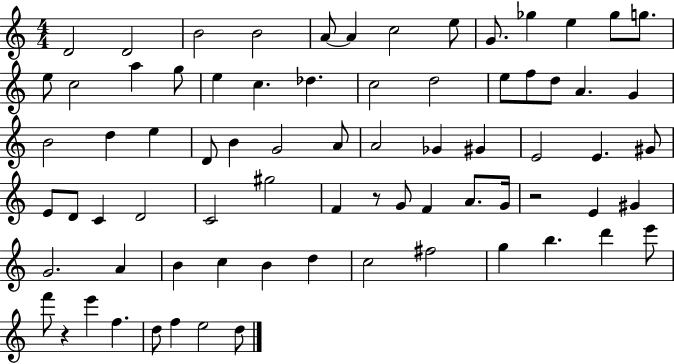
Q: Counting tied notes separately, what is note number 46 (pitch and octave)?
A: G#5